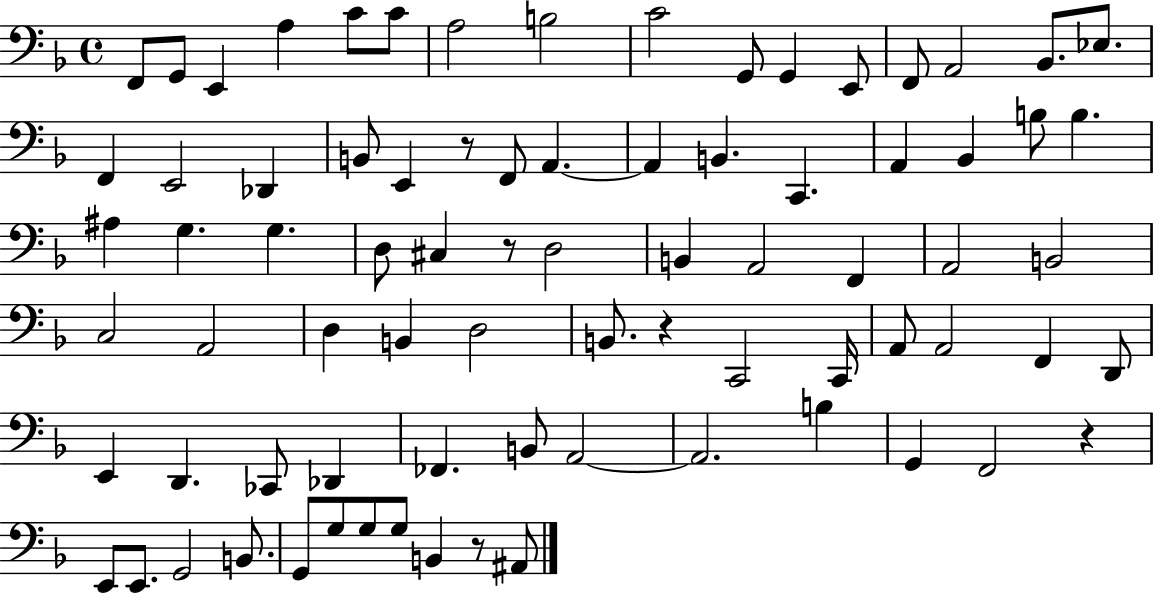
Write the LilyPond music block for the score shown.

{
  \clef bass
  \time 4/4
  \defaultTimeSignature
  \key f \major
  f,8 g,8 e,4 a4 c'8 c'8 | a2 b2 | c'2 g,8 g,4 e,8 | f,8 a,2 bes,8. ees8. | \break f,4 e,2 des,4 | b,8 e,4 r8 f,8 a,4.~ | a,4 b,4. c,4. | a,4 bes,4 b8 b4. | \break ais4 g4. g4. | d8 cis4 r8 d2 | b,4 a,2 f,4 | a,2 b,2 | \break c2 a,2 | d4 b,4 d2 | b,8. r4 c,2 c,16 | a,8 a,2 f,4 d,8 | \break e,4 d,4. ces,8 des,4 | fes,4. b,8 a,2~ | a,2. b4 | g,4 f,2 r4 | \break e,8 e,8. g,2 b,8. | g,8 g8 g8 g8 b,4 r8 ais,8 | \bar "|."
}